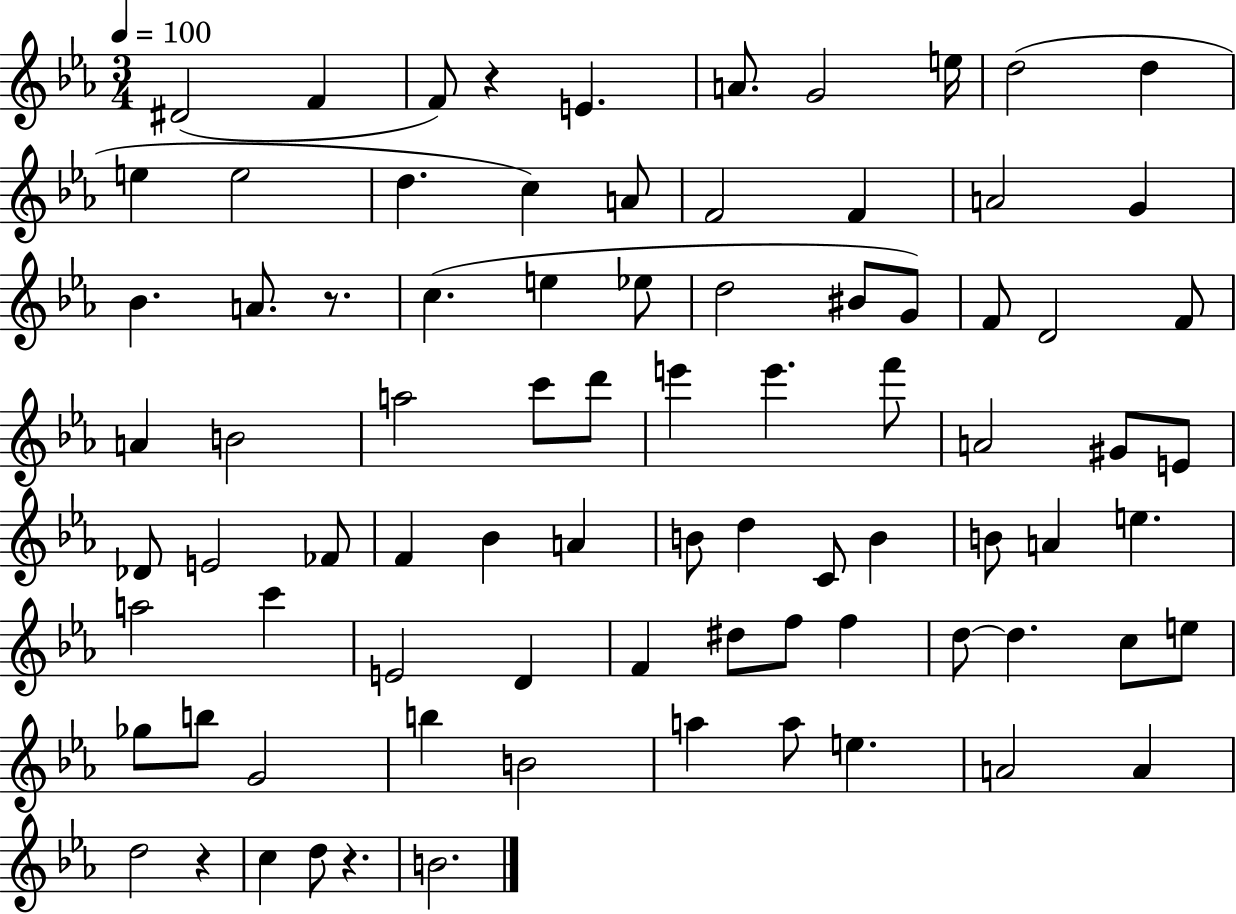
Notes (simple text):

D#4/h F4/q F4/e R/q E4/q. A4/e. G4/h E5/s D5/h D5/q E5/q E5/h D5/q. C5/q A4/e F4/h F4/q A4/h G4/q Bb4/q. A4/e. R/e. C5/q. E5/q Eb5/e D5/h B#4/e G4/e F4/e D4/h F4/e A4/q B4/h A5/h C6/e D6/e E6/q E6/q. F6/e A4/h G#4/e E4/e Db4/e E4/h Fb4/e F4/q Bb4/q A4/q B4/e D5/q C4/e B4/q B4/e A4/q E5/q. A5/h C6/q E4/h D4/q F4/q D#5/e F5/e F5/q D5/e D5/q. C5/e E5/e Gb5/e B5/e G4/h B5/q B4/h A5/q A5/e E5/q. A4/h A4/q D5/h R/q C5/q D5/e R/q. B4/h.